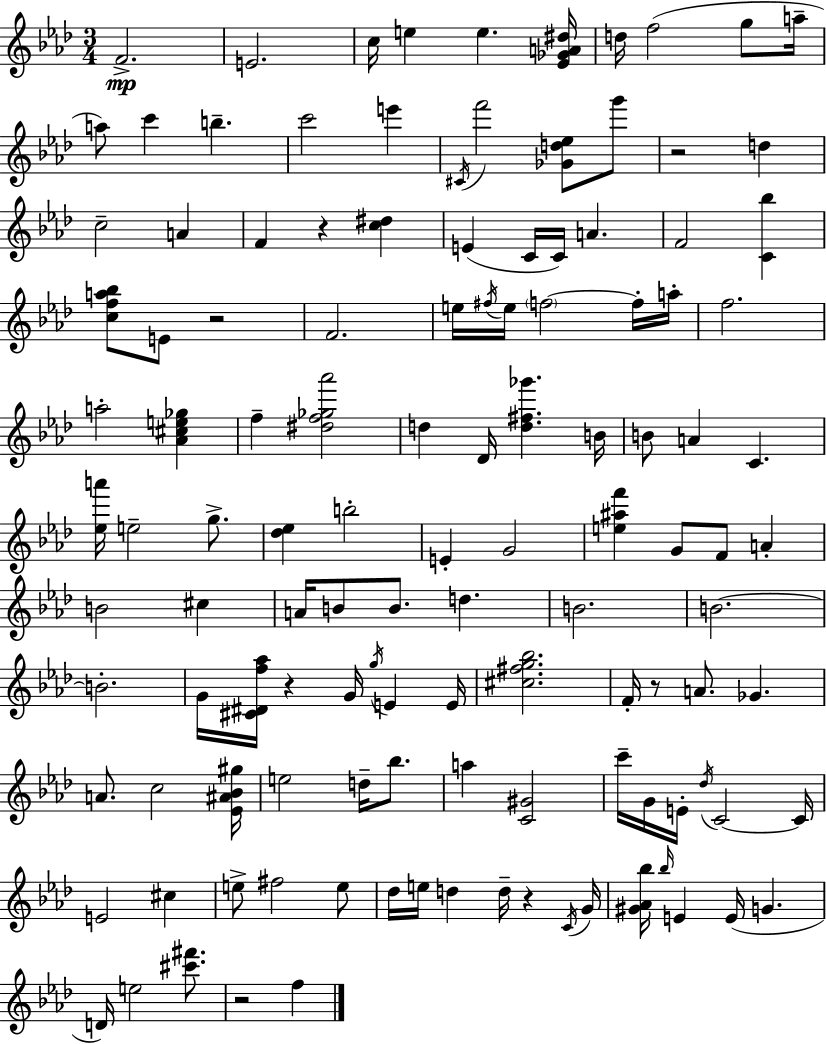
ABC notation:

X:1
T:
M:3/4
L:1/8
K:Fm
!mp!!accent!F6 | =E6 | c/2 =e2 =e3 [_E_G=A^d]/2 | =d/2 (f4 g !tenuto!=a/2 |
=a) c'2 !tenuto!=b3 | c'4 =e'2 | {/^C/2} f'4 [_G=de] =g' | z4 =d2 |
!tenuto!c4 =A2 | F2 z2 [c^d]2 | (=E2 C/2 C/2) =A3 | F4 [Cb]2 |
[cf=ab] =E z4 | F6 | =e/2 {/^f/2} =e/2 =f4- .=f/2 .=a/2 | f6 |
.=a4 [_A^c=e_g]2 | !tenuto!f2 [^df_ga']4 | =d2 _D/2 [=d^f_g']3 =B/2 | =B =A2 C3 |
[e=a']/2 !tenuto!=e4 !accent!g3/2 | [de]2 .=b4 | .=E2 G4 | [=e^af']2 G F .=A2 |
=B4 ^c2 | =A/2 =B =B3/2 =d3 | =B6 | =B6- |
.=B6 | G/2 [^C^Dfa]/2 z2 G/2 {/g/2} =E2 =E/2 | [^c^fgb]6 | .F/2 z =A3/2 _G3 |
=A3/2 c4 [E^AB^g]/2 | =e4 !tenuto!=d/2 b3/2 | =a2 [C^G]4 | !tenuto!c'/2 G/2 .=E/2 {/d/2} C4- C/2 |
=E4 ^c2 | !accent!=e ^f4 =e | d/2 =e/2 =d2 !tenuto!=d/2 z2 {/C/2} G/2 | [^GAb]/2 {b/2} =E2 (=E/2 =G3 |
=D/2) =e4 [^c'^f']3/2 | z4 f2 |]